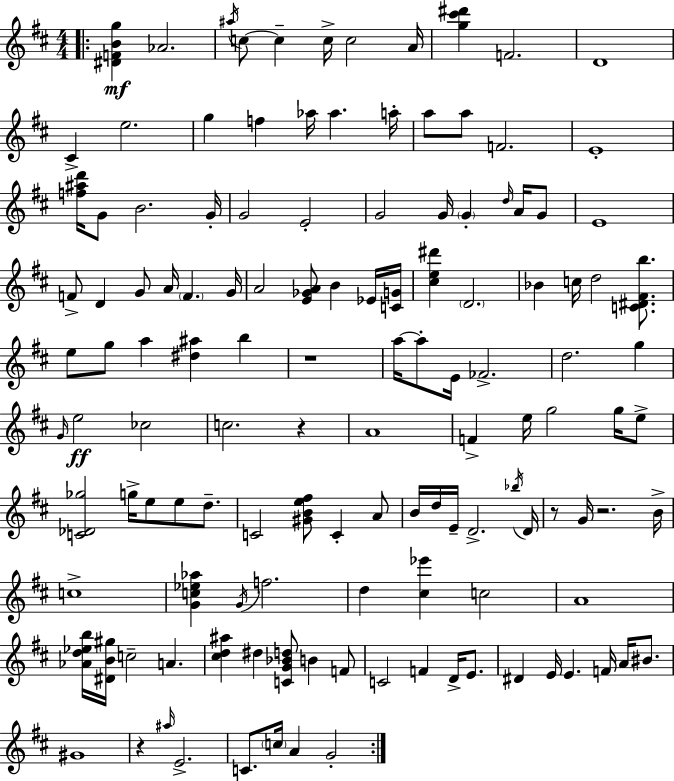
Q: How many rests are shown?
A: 5